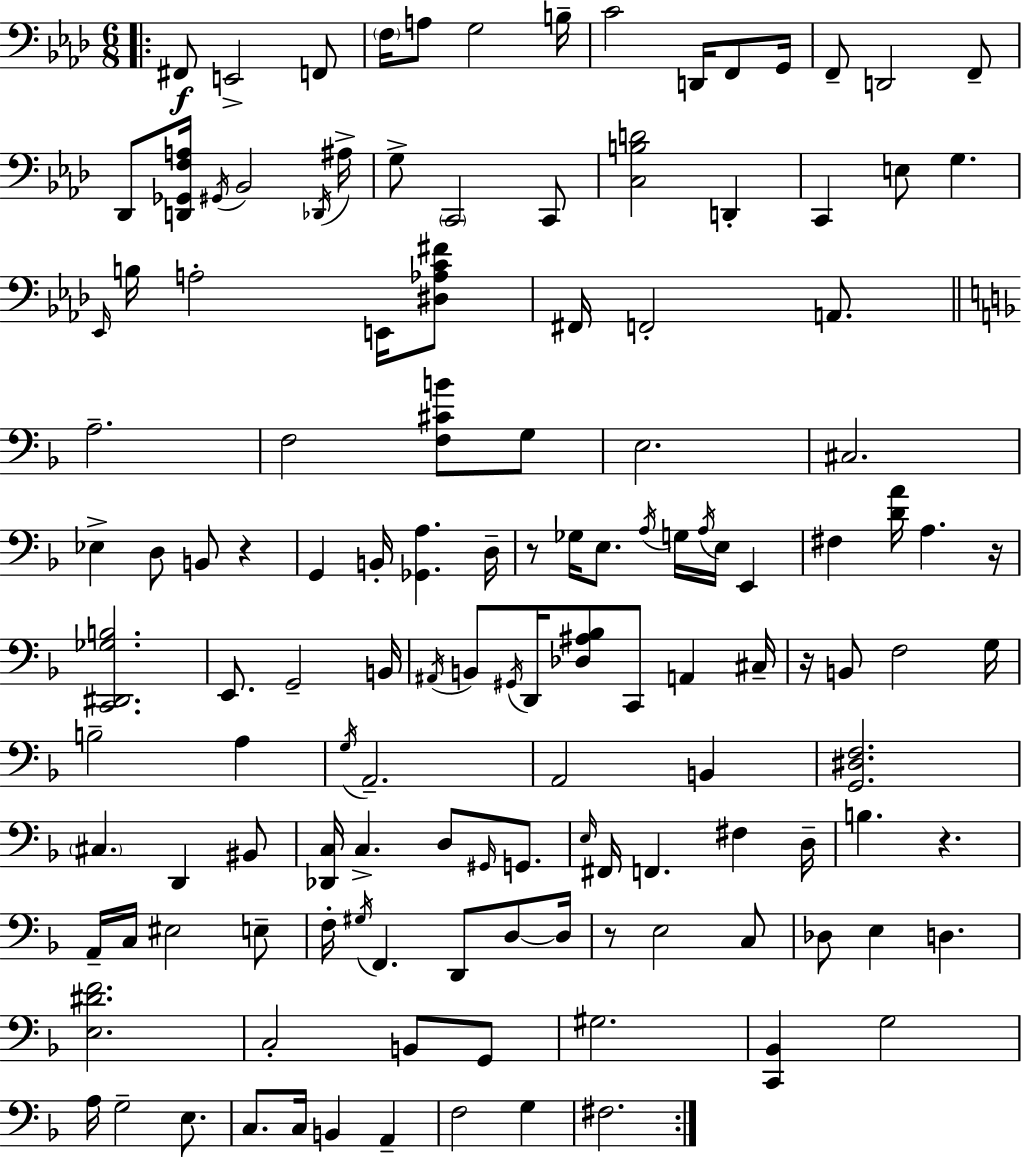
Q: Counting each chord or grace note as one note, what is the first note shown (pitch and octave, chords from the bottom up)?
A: F#2